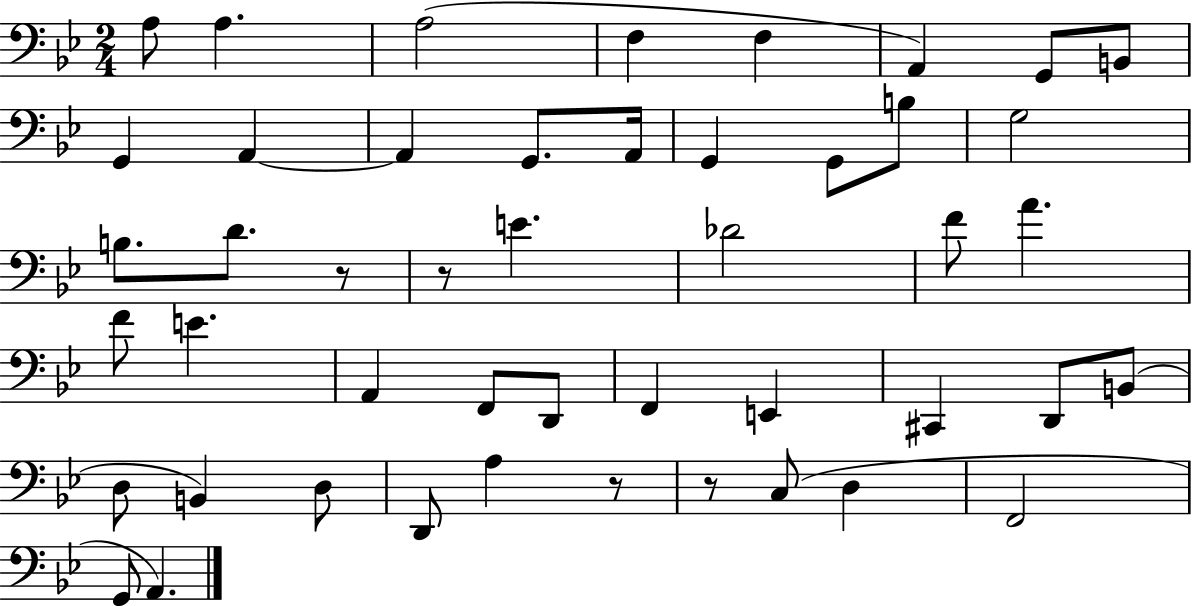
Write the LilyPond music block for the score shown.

{
  \clef bass
  \numericTimeSignature
  \time 2/4
  \key bes \major
  a8 a4. | a2( | f4 f4 | a,4) g,8 b,8 | \break g,4 a,4~ | a,4 g,8. a,16 | g,4 g,8 b8 | g2 | \break b8. d'8. r8 | r8 e'4. | des'2 | f'8 a'4. | \break f'8 e'4. | a,4 f,8 d,8 | f,4 e,4 | cis,4 d,8 b,8( | \break d8 b,4) d8 | d,8 a4 r8 | r8 c8( d4 | f,2 | \break g,8 a,4.) | \bar "|."
}